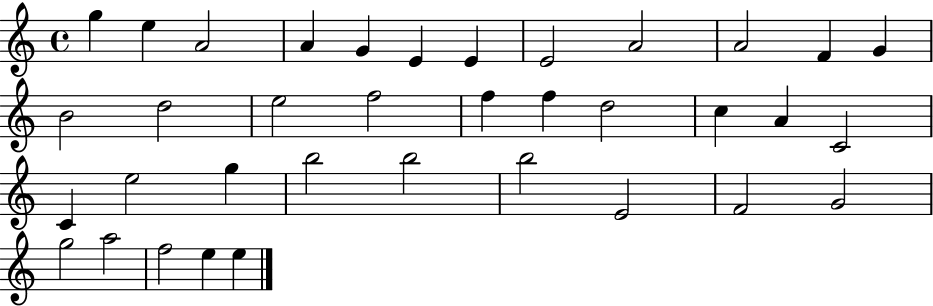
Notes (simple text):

G5/q E5/q A4/h A4/q G4/q E4/q E4/q E4/h A4/h A4/h F4/q G4/q B4/h D5/h E5/h F5/h F5/q F5/q D5/h C5/q A4/q C4/h C4/q E5/h G5/q B5/h B5/h B5/h E4/h F4/h G4/h G5/h A5/h F5/h E5/q E5/q